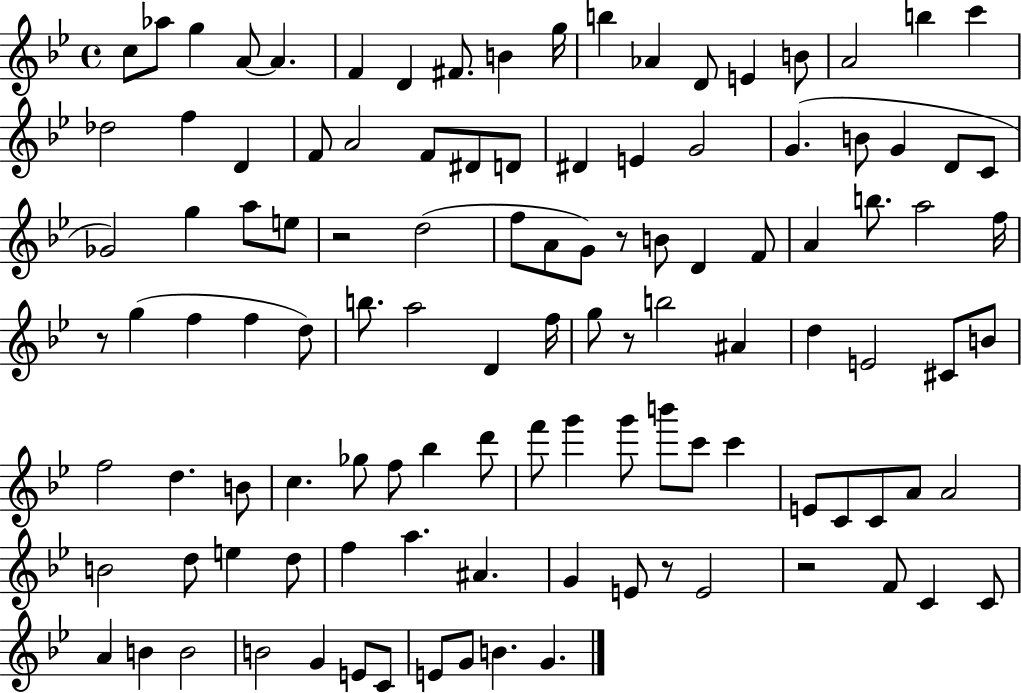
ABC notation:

X:1
T:
M:C
L:1/8
K:Bb
c _a g2 =A- =A3 | F2 D2 ^F3/2 =B2 g/2 | =b2 _A2 D =E2 =B | A4 =b2 c'2 |
_d4 f2 =D2 | F A4 F ^D =D | ^D2 =E2 G4 | (G3 =B G2 D C |
_G4) =g2 a =e | z4 (d4 | f A G) z =B D2 F | A2 =b3/2 a4 f/2 |
z (g2 f2 f2 d) | =b3/2 a4 D2 f/2 | g z =b4 ^A2 | d2 =E4 ^C =B |
f4 d3 =B | c3 _g f b2 d' | f' g'2 g' =b' c' c'2 | =E C C A A4 |
=B4 d =e2 d | f2 a3 ^A3 | G2 =E z =E4 | z4 F C2 C |
A2 =B2 =B4 | =B4 G2 =E C | =E G =B3 G3 |]